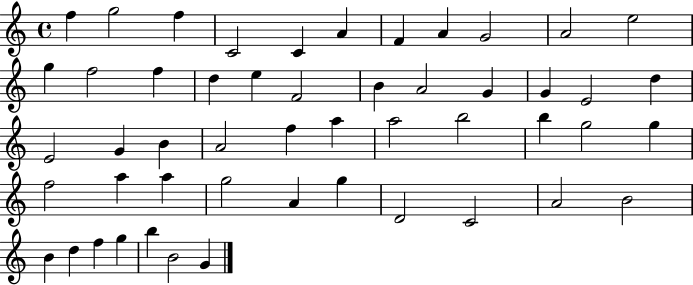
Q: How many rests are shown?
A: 0